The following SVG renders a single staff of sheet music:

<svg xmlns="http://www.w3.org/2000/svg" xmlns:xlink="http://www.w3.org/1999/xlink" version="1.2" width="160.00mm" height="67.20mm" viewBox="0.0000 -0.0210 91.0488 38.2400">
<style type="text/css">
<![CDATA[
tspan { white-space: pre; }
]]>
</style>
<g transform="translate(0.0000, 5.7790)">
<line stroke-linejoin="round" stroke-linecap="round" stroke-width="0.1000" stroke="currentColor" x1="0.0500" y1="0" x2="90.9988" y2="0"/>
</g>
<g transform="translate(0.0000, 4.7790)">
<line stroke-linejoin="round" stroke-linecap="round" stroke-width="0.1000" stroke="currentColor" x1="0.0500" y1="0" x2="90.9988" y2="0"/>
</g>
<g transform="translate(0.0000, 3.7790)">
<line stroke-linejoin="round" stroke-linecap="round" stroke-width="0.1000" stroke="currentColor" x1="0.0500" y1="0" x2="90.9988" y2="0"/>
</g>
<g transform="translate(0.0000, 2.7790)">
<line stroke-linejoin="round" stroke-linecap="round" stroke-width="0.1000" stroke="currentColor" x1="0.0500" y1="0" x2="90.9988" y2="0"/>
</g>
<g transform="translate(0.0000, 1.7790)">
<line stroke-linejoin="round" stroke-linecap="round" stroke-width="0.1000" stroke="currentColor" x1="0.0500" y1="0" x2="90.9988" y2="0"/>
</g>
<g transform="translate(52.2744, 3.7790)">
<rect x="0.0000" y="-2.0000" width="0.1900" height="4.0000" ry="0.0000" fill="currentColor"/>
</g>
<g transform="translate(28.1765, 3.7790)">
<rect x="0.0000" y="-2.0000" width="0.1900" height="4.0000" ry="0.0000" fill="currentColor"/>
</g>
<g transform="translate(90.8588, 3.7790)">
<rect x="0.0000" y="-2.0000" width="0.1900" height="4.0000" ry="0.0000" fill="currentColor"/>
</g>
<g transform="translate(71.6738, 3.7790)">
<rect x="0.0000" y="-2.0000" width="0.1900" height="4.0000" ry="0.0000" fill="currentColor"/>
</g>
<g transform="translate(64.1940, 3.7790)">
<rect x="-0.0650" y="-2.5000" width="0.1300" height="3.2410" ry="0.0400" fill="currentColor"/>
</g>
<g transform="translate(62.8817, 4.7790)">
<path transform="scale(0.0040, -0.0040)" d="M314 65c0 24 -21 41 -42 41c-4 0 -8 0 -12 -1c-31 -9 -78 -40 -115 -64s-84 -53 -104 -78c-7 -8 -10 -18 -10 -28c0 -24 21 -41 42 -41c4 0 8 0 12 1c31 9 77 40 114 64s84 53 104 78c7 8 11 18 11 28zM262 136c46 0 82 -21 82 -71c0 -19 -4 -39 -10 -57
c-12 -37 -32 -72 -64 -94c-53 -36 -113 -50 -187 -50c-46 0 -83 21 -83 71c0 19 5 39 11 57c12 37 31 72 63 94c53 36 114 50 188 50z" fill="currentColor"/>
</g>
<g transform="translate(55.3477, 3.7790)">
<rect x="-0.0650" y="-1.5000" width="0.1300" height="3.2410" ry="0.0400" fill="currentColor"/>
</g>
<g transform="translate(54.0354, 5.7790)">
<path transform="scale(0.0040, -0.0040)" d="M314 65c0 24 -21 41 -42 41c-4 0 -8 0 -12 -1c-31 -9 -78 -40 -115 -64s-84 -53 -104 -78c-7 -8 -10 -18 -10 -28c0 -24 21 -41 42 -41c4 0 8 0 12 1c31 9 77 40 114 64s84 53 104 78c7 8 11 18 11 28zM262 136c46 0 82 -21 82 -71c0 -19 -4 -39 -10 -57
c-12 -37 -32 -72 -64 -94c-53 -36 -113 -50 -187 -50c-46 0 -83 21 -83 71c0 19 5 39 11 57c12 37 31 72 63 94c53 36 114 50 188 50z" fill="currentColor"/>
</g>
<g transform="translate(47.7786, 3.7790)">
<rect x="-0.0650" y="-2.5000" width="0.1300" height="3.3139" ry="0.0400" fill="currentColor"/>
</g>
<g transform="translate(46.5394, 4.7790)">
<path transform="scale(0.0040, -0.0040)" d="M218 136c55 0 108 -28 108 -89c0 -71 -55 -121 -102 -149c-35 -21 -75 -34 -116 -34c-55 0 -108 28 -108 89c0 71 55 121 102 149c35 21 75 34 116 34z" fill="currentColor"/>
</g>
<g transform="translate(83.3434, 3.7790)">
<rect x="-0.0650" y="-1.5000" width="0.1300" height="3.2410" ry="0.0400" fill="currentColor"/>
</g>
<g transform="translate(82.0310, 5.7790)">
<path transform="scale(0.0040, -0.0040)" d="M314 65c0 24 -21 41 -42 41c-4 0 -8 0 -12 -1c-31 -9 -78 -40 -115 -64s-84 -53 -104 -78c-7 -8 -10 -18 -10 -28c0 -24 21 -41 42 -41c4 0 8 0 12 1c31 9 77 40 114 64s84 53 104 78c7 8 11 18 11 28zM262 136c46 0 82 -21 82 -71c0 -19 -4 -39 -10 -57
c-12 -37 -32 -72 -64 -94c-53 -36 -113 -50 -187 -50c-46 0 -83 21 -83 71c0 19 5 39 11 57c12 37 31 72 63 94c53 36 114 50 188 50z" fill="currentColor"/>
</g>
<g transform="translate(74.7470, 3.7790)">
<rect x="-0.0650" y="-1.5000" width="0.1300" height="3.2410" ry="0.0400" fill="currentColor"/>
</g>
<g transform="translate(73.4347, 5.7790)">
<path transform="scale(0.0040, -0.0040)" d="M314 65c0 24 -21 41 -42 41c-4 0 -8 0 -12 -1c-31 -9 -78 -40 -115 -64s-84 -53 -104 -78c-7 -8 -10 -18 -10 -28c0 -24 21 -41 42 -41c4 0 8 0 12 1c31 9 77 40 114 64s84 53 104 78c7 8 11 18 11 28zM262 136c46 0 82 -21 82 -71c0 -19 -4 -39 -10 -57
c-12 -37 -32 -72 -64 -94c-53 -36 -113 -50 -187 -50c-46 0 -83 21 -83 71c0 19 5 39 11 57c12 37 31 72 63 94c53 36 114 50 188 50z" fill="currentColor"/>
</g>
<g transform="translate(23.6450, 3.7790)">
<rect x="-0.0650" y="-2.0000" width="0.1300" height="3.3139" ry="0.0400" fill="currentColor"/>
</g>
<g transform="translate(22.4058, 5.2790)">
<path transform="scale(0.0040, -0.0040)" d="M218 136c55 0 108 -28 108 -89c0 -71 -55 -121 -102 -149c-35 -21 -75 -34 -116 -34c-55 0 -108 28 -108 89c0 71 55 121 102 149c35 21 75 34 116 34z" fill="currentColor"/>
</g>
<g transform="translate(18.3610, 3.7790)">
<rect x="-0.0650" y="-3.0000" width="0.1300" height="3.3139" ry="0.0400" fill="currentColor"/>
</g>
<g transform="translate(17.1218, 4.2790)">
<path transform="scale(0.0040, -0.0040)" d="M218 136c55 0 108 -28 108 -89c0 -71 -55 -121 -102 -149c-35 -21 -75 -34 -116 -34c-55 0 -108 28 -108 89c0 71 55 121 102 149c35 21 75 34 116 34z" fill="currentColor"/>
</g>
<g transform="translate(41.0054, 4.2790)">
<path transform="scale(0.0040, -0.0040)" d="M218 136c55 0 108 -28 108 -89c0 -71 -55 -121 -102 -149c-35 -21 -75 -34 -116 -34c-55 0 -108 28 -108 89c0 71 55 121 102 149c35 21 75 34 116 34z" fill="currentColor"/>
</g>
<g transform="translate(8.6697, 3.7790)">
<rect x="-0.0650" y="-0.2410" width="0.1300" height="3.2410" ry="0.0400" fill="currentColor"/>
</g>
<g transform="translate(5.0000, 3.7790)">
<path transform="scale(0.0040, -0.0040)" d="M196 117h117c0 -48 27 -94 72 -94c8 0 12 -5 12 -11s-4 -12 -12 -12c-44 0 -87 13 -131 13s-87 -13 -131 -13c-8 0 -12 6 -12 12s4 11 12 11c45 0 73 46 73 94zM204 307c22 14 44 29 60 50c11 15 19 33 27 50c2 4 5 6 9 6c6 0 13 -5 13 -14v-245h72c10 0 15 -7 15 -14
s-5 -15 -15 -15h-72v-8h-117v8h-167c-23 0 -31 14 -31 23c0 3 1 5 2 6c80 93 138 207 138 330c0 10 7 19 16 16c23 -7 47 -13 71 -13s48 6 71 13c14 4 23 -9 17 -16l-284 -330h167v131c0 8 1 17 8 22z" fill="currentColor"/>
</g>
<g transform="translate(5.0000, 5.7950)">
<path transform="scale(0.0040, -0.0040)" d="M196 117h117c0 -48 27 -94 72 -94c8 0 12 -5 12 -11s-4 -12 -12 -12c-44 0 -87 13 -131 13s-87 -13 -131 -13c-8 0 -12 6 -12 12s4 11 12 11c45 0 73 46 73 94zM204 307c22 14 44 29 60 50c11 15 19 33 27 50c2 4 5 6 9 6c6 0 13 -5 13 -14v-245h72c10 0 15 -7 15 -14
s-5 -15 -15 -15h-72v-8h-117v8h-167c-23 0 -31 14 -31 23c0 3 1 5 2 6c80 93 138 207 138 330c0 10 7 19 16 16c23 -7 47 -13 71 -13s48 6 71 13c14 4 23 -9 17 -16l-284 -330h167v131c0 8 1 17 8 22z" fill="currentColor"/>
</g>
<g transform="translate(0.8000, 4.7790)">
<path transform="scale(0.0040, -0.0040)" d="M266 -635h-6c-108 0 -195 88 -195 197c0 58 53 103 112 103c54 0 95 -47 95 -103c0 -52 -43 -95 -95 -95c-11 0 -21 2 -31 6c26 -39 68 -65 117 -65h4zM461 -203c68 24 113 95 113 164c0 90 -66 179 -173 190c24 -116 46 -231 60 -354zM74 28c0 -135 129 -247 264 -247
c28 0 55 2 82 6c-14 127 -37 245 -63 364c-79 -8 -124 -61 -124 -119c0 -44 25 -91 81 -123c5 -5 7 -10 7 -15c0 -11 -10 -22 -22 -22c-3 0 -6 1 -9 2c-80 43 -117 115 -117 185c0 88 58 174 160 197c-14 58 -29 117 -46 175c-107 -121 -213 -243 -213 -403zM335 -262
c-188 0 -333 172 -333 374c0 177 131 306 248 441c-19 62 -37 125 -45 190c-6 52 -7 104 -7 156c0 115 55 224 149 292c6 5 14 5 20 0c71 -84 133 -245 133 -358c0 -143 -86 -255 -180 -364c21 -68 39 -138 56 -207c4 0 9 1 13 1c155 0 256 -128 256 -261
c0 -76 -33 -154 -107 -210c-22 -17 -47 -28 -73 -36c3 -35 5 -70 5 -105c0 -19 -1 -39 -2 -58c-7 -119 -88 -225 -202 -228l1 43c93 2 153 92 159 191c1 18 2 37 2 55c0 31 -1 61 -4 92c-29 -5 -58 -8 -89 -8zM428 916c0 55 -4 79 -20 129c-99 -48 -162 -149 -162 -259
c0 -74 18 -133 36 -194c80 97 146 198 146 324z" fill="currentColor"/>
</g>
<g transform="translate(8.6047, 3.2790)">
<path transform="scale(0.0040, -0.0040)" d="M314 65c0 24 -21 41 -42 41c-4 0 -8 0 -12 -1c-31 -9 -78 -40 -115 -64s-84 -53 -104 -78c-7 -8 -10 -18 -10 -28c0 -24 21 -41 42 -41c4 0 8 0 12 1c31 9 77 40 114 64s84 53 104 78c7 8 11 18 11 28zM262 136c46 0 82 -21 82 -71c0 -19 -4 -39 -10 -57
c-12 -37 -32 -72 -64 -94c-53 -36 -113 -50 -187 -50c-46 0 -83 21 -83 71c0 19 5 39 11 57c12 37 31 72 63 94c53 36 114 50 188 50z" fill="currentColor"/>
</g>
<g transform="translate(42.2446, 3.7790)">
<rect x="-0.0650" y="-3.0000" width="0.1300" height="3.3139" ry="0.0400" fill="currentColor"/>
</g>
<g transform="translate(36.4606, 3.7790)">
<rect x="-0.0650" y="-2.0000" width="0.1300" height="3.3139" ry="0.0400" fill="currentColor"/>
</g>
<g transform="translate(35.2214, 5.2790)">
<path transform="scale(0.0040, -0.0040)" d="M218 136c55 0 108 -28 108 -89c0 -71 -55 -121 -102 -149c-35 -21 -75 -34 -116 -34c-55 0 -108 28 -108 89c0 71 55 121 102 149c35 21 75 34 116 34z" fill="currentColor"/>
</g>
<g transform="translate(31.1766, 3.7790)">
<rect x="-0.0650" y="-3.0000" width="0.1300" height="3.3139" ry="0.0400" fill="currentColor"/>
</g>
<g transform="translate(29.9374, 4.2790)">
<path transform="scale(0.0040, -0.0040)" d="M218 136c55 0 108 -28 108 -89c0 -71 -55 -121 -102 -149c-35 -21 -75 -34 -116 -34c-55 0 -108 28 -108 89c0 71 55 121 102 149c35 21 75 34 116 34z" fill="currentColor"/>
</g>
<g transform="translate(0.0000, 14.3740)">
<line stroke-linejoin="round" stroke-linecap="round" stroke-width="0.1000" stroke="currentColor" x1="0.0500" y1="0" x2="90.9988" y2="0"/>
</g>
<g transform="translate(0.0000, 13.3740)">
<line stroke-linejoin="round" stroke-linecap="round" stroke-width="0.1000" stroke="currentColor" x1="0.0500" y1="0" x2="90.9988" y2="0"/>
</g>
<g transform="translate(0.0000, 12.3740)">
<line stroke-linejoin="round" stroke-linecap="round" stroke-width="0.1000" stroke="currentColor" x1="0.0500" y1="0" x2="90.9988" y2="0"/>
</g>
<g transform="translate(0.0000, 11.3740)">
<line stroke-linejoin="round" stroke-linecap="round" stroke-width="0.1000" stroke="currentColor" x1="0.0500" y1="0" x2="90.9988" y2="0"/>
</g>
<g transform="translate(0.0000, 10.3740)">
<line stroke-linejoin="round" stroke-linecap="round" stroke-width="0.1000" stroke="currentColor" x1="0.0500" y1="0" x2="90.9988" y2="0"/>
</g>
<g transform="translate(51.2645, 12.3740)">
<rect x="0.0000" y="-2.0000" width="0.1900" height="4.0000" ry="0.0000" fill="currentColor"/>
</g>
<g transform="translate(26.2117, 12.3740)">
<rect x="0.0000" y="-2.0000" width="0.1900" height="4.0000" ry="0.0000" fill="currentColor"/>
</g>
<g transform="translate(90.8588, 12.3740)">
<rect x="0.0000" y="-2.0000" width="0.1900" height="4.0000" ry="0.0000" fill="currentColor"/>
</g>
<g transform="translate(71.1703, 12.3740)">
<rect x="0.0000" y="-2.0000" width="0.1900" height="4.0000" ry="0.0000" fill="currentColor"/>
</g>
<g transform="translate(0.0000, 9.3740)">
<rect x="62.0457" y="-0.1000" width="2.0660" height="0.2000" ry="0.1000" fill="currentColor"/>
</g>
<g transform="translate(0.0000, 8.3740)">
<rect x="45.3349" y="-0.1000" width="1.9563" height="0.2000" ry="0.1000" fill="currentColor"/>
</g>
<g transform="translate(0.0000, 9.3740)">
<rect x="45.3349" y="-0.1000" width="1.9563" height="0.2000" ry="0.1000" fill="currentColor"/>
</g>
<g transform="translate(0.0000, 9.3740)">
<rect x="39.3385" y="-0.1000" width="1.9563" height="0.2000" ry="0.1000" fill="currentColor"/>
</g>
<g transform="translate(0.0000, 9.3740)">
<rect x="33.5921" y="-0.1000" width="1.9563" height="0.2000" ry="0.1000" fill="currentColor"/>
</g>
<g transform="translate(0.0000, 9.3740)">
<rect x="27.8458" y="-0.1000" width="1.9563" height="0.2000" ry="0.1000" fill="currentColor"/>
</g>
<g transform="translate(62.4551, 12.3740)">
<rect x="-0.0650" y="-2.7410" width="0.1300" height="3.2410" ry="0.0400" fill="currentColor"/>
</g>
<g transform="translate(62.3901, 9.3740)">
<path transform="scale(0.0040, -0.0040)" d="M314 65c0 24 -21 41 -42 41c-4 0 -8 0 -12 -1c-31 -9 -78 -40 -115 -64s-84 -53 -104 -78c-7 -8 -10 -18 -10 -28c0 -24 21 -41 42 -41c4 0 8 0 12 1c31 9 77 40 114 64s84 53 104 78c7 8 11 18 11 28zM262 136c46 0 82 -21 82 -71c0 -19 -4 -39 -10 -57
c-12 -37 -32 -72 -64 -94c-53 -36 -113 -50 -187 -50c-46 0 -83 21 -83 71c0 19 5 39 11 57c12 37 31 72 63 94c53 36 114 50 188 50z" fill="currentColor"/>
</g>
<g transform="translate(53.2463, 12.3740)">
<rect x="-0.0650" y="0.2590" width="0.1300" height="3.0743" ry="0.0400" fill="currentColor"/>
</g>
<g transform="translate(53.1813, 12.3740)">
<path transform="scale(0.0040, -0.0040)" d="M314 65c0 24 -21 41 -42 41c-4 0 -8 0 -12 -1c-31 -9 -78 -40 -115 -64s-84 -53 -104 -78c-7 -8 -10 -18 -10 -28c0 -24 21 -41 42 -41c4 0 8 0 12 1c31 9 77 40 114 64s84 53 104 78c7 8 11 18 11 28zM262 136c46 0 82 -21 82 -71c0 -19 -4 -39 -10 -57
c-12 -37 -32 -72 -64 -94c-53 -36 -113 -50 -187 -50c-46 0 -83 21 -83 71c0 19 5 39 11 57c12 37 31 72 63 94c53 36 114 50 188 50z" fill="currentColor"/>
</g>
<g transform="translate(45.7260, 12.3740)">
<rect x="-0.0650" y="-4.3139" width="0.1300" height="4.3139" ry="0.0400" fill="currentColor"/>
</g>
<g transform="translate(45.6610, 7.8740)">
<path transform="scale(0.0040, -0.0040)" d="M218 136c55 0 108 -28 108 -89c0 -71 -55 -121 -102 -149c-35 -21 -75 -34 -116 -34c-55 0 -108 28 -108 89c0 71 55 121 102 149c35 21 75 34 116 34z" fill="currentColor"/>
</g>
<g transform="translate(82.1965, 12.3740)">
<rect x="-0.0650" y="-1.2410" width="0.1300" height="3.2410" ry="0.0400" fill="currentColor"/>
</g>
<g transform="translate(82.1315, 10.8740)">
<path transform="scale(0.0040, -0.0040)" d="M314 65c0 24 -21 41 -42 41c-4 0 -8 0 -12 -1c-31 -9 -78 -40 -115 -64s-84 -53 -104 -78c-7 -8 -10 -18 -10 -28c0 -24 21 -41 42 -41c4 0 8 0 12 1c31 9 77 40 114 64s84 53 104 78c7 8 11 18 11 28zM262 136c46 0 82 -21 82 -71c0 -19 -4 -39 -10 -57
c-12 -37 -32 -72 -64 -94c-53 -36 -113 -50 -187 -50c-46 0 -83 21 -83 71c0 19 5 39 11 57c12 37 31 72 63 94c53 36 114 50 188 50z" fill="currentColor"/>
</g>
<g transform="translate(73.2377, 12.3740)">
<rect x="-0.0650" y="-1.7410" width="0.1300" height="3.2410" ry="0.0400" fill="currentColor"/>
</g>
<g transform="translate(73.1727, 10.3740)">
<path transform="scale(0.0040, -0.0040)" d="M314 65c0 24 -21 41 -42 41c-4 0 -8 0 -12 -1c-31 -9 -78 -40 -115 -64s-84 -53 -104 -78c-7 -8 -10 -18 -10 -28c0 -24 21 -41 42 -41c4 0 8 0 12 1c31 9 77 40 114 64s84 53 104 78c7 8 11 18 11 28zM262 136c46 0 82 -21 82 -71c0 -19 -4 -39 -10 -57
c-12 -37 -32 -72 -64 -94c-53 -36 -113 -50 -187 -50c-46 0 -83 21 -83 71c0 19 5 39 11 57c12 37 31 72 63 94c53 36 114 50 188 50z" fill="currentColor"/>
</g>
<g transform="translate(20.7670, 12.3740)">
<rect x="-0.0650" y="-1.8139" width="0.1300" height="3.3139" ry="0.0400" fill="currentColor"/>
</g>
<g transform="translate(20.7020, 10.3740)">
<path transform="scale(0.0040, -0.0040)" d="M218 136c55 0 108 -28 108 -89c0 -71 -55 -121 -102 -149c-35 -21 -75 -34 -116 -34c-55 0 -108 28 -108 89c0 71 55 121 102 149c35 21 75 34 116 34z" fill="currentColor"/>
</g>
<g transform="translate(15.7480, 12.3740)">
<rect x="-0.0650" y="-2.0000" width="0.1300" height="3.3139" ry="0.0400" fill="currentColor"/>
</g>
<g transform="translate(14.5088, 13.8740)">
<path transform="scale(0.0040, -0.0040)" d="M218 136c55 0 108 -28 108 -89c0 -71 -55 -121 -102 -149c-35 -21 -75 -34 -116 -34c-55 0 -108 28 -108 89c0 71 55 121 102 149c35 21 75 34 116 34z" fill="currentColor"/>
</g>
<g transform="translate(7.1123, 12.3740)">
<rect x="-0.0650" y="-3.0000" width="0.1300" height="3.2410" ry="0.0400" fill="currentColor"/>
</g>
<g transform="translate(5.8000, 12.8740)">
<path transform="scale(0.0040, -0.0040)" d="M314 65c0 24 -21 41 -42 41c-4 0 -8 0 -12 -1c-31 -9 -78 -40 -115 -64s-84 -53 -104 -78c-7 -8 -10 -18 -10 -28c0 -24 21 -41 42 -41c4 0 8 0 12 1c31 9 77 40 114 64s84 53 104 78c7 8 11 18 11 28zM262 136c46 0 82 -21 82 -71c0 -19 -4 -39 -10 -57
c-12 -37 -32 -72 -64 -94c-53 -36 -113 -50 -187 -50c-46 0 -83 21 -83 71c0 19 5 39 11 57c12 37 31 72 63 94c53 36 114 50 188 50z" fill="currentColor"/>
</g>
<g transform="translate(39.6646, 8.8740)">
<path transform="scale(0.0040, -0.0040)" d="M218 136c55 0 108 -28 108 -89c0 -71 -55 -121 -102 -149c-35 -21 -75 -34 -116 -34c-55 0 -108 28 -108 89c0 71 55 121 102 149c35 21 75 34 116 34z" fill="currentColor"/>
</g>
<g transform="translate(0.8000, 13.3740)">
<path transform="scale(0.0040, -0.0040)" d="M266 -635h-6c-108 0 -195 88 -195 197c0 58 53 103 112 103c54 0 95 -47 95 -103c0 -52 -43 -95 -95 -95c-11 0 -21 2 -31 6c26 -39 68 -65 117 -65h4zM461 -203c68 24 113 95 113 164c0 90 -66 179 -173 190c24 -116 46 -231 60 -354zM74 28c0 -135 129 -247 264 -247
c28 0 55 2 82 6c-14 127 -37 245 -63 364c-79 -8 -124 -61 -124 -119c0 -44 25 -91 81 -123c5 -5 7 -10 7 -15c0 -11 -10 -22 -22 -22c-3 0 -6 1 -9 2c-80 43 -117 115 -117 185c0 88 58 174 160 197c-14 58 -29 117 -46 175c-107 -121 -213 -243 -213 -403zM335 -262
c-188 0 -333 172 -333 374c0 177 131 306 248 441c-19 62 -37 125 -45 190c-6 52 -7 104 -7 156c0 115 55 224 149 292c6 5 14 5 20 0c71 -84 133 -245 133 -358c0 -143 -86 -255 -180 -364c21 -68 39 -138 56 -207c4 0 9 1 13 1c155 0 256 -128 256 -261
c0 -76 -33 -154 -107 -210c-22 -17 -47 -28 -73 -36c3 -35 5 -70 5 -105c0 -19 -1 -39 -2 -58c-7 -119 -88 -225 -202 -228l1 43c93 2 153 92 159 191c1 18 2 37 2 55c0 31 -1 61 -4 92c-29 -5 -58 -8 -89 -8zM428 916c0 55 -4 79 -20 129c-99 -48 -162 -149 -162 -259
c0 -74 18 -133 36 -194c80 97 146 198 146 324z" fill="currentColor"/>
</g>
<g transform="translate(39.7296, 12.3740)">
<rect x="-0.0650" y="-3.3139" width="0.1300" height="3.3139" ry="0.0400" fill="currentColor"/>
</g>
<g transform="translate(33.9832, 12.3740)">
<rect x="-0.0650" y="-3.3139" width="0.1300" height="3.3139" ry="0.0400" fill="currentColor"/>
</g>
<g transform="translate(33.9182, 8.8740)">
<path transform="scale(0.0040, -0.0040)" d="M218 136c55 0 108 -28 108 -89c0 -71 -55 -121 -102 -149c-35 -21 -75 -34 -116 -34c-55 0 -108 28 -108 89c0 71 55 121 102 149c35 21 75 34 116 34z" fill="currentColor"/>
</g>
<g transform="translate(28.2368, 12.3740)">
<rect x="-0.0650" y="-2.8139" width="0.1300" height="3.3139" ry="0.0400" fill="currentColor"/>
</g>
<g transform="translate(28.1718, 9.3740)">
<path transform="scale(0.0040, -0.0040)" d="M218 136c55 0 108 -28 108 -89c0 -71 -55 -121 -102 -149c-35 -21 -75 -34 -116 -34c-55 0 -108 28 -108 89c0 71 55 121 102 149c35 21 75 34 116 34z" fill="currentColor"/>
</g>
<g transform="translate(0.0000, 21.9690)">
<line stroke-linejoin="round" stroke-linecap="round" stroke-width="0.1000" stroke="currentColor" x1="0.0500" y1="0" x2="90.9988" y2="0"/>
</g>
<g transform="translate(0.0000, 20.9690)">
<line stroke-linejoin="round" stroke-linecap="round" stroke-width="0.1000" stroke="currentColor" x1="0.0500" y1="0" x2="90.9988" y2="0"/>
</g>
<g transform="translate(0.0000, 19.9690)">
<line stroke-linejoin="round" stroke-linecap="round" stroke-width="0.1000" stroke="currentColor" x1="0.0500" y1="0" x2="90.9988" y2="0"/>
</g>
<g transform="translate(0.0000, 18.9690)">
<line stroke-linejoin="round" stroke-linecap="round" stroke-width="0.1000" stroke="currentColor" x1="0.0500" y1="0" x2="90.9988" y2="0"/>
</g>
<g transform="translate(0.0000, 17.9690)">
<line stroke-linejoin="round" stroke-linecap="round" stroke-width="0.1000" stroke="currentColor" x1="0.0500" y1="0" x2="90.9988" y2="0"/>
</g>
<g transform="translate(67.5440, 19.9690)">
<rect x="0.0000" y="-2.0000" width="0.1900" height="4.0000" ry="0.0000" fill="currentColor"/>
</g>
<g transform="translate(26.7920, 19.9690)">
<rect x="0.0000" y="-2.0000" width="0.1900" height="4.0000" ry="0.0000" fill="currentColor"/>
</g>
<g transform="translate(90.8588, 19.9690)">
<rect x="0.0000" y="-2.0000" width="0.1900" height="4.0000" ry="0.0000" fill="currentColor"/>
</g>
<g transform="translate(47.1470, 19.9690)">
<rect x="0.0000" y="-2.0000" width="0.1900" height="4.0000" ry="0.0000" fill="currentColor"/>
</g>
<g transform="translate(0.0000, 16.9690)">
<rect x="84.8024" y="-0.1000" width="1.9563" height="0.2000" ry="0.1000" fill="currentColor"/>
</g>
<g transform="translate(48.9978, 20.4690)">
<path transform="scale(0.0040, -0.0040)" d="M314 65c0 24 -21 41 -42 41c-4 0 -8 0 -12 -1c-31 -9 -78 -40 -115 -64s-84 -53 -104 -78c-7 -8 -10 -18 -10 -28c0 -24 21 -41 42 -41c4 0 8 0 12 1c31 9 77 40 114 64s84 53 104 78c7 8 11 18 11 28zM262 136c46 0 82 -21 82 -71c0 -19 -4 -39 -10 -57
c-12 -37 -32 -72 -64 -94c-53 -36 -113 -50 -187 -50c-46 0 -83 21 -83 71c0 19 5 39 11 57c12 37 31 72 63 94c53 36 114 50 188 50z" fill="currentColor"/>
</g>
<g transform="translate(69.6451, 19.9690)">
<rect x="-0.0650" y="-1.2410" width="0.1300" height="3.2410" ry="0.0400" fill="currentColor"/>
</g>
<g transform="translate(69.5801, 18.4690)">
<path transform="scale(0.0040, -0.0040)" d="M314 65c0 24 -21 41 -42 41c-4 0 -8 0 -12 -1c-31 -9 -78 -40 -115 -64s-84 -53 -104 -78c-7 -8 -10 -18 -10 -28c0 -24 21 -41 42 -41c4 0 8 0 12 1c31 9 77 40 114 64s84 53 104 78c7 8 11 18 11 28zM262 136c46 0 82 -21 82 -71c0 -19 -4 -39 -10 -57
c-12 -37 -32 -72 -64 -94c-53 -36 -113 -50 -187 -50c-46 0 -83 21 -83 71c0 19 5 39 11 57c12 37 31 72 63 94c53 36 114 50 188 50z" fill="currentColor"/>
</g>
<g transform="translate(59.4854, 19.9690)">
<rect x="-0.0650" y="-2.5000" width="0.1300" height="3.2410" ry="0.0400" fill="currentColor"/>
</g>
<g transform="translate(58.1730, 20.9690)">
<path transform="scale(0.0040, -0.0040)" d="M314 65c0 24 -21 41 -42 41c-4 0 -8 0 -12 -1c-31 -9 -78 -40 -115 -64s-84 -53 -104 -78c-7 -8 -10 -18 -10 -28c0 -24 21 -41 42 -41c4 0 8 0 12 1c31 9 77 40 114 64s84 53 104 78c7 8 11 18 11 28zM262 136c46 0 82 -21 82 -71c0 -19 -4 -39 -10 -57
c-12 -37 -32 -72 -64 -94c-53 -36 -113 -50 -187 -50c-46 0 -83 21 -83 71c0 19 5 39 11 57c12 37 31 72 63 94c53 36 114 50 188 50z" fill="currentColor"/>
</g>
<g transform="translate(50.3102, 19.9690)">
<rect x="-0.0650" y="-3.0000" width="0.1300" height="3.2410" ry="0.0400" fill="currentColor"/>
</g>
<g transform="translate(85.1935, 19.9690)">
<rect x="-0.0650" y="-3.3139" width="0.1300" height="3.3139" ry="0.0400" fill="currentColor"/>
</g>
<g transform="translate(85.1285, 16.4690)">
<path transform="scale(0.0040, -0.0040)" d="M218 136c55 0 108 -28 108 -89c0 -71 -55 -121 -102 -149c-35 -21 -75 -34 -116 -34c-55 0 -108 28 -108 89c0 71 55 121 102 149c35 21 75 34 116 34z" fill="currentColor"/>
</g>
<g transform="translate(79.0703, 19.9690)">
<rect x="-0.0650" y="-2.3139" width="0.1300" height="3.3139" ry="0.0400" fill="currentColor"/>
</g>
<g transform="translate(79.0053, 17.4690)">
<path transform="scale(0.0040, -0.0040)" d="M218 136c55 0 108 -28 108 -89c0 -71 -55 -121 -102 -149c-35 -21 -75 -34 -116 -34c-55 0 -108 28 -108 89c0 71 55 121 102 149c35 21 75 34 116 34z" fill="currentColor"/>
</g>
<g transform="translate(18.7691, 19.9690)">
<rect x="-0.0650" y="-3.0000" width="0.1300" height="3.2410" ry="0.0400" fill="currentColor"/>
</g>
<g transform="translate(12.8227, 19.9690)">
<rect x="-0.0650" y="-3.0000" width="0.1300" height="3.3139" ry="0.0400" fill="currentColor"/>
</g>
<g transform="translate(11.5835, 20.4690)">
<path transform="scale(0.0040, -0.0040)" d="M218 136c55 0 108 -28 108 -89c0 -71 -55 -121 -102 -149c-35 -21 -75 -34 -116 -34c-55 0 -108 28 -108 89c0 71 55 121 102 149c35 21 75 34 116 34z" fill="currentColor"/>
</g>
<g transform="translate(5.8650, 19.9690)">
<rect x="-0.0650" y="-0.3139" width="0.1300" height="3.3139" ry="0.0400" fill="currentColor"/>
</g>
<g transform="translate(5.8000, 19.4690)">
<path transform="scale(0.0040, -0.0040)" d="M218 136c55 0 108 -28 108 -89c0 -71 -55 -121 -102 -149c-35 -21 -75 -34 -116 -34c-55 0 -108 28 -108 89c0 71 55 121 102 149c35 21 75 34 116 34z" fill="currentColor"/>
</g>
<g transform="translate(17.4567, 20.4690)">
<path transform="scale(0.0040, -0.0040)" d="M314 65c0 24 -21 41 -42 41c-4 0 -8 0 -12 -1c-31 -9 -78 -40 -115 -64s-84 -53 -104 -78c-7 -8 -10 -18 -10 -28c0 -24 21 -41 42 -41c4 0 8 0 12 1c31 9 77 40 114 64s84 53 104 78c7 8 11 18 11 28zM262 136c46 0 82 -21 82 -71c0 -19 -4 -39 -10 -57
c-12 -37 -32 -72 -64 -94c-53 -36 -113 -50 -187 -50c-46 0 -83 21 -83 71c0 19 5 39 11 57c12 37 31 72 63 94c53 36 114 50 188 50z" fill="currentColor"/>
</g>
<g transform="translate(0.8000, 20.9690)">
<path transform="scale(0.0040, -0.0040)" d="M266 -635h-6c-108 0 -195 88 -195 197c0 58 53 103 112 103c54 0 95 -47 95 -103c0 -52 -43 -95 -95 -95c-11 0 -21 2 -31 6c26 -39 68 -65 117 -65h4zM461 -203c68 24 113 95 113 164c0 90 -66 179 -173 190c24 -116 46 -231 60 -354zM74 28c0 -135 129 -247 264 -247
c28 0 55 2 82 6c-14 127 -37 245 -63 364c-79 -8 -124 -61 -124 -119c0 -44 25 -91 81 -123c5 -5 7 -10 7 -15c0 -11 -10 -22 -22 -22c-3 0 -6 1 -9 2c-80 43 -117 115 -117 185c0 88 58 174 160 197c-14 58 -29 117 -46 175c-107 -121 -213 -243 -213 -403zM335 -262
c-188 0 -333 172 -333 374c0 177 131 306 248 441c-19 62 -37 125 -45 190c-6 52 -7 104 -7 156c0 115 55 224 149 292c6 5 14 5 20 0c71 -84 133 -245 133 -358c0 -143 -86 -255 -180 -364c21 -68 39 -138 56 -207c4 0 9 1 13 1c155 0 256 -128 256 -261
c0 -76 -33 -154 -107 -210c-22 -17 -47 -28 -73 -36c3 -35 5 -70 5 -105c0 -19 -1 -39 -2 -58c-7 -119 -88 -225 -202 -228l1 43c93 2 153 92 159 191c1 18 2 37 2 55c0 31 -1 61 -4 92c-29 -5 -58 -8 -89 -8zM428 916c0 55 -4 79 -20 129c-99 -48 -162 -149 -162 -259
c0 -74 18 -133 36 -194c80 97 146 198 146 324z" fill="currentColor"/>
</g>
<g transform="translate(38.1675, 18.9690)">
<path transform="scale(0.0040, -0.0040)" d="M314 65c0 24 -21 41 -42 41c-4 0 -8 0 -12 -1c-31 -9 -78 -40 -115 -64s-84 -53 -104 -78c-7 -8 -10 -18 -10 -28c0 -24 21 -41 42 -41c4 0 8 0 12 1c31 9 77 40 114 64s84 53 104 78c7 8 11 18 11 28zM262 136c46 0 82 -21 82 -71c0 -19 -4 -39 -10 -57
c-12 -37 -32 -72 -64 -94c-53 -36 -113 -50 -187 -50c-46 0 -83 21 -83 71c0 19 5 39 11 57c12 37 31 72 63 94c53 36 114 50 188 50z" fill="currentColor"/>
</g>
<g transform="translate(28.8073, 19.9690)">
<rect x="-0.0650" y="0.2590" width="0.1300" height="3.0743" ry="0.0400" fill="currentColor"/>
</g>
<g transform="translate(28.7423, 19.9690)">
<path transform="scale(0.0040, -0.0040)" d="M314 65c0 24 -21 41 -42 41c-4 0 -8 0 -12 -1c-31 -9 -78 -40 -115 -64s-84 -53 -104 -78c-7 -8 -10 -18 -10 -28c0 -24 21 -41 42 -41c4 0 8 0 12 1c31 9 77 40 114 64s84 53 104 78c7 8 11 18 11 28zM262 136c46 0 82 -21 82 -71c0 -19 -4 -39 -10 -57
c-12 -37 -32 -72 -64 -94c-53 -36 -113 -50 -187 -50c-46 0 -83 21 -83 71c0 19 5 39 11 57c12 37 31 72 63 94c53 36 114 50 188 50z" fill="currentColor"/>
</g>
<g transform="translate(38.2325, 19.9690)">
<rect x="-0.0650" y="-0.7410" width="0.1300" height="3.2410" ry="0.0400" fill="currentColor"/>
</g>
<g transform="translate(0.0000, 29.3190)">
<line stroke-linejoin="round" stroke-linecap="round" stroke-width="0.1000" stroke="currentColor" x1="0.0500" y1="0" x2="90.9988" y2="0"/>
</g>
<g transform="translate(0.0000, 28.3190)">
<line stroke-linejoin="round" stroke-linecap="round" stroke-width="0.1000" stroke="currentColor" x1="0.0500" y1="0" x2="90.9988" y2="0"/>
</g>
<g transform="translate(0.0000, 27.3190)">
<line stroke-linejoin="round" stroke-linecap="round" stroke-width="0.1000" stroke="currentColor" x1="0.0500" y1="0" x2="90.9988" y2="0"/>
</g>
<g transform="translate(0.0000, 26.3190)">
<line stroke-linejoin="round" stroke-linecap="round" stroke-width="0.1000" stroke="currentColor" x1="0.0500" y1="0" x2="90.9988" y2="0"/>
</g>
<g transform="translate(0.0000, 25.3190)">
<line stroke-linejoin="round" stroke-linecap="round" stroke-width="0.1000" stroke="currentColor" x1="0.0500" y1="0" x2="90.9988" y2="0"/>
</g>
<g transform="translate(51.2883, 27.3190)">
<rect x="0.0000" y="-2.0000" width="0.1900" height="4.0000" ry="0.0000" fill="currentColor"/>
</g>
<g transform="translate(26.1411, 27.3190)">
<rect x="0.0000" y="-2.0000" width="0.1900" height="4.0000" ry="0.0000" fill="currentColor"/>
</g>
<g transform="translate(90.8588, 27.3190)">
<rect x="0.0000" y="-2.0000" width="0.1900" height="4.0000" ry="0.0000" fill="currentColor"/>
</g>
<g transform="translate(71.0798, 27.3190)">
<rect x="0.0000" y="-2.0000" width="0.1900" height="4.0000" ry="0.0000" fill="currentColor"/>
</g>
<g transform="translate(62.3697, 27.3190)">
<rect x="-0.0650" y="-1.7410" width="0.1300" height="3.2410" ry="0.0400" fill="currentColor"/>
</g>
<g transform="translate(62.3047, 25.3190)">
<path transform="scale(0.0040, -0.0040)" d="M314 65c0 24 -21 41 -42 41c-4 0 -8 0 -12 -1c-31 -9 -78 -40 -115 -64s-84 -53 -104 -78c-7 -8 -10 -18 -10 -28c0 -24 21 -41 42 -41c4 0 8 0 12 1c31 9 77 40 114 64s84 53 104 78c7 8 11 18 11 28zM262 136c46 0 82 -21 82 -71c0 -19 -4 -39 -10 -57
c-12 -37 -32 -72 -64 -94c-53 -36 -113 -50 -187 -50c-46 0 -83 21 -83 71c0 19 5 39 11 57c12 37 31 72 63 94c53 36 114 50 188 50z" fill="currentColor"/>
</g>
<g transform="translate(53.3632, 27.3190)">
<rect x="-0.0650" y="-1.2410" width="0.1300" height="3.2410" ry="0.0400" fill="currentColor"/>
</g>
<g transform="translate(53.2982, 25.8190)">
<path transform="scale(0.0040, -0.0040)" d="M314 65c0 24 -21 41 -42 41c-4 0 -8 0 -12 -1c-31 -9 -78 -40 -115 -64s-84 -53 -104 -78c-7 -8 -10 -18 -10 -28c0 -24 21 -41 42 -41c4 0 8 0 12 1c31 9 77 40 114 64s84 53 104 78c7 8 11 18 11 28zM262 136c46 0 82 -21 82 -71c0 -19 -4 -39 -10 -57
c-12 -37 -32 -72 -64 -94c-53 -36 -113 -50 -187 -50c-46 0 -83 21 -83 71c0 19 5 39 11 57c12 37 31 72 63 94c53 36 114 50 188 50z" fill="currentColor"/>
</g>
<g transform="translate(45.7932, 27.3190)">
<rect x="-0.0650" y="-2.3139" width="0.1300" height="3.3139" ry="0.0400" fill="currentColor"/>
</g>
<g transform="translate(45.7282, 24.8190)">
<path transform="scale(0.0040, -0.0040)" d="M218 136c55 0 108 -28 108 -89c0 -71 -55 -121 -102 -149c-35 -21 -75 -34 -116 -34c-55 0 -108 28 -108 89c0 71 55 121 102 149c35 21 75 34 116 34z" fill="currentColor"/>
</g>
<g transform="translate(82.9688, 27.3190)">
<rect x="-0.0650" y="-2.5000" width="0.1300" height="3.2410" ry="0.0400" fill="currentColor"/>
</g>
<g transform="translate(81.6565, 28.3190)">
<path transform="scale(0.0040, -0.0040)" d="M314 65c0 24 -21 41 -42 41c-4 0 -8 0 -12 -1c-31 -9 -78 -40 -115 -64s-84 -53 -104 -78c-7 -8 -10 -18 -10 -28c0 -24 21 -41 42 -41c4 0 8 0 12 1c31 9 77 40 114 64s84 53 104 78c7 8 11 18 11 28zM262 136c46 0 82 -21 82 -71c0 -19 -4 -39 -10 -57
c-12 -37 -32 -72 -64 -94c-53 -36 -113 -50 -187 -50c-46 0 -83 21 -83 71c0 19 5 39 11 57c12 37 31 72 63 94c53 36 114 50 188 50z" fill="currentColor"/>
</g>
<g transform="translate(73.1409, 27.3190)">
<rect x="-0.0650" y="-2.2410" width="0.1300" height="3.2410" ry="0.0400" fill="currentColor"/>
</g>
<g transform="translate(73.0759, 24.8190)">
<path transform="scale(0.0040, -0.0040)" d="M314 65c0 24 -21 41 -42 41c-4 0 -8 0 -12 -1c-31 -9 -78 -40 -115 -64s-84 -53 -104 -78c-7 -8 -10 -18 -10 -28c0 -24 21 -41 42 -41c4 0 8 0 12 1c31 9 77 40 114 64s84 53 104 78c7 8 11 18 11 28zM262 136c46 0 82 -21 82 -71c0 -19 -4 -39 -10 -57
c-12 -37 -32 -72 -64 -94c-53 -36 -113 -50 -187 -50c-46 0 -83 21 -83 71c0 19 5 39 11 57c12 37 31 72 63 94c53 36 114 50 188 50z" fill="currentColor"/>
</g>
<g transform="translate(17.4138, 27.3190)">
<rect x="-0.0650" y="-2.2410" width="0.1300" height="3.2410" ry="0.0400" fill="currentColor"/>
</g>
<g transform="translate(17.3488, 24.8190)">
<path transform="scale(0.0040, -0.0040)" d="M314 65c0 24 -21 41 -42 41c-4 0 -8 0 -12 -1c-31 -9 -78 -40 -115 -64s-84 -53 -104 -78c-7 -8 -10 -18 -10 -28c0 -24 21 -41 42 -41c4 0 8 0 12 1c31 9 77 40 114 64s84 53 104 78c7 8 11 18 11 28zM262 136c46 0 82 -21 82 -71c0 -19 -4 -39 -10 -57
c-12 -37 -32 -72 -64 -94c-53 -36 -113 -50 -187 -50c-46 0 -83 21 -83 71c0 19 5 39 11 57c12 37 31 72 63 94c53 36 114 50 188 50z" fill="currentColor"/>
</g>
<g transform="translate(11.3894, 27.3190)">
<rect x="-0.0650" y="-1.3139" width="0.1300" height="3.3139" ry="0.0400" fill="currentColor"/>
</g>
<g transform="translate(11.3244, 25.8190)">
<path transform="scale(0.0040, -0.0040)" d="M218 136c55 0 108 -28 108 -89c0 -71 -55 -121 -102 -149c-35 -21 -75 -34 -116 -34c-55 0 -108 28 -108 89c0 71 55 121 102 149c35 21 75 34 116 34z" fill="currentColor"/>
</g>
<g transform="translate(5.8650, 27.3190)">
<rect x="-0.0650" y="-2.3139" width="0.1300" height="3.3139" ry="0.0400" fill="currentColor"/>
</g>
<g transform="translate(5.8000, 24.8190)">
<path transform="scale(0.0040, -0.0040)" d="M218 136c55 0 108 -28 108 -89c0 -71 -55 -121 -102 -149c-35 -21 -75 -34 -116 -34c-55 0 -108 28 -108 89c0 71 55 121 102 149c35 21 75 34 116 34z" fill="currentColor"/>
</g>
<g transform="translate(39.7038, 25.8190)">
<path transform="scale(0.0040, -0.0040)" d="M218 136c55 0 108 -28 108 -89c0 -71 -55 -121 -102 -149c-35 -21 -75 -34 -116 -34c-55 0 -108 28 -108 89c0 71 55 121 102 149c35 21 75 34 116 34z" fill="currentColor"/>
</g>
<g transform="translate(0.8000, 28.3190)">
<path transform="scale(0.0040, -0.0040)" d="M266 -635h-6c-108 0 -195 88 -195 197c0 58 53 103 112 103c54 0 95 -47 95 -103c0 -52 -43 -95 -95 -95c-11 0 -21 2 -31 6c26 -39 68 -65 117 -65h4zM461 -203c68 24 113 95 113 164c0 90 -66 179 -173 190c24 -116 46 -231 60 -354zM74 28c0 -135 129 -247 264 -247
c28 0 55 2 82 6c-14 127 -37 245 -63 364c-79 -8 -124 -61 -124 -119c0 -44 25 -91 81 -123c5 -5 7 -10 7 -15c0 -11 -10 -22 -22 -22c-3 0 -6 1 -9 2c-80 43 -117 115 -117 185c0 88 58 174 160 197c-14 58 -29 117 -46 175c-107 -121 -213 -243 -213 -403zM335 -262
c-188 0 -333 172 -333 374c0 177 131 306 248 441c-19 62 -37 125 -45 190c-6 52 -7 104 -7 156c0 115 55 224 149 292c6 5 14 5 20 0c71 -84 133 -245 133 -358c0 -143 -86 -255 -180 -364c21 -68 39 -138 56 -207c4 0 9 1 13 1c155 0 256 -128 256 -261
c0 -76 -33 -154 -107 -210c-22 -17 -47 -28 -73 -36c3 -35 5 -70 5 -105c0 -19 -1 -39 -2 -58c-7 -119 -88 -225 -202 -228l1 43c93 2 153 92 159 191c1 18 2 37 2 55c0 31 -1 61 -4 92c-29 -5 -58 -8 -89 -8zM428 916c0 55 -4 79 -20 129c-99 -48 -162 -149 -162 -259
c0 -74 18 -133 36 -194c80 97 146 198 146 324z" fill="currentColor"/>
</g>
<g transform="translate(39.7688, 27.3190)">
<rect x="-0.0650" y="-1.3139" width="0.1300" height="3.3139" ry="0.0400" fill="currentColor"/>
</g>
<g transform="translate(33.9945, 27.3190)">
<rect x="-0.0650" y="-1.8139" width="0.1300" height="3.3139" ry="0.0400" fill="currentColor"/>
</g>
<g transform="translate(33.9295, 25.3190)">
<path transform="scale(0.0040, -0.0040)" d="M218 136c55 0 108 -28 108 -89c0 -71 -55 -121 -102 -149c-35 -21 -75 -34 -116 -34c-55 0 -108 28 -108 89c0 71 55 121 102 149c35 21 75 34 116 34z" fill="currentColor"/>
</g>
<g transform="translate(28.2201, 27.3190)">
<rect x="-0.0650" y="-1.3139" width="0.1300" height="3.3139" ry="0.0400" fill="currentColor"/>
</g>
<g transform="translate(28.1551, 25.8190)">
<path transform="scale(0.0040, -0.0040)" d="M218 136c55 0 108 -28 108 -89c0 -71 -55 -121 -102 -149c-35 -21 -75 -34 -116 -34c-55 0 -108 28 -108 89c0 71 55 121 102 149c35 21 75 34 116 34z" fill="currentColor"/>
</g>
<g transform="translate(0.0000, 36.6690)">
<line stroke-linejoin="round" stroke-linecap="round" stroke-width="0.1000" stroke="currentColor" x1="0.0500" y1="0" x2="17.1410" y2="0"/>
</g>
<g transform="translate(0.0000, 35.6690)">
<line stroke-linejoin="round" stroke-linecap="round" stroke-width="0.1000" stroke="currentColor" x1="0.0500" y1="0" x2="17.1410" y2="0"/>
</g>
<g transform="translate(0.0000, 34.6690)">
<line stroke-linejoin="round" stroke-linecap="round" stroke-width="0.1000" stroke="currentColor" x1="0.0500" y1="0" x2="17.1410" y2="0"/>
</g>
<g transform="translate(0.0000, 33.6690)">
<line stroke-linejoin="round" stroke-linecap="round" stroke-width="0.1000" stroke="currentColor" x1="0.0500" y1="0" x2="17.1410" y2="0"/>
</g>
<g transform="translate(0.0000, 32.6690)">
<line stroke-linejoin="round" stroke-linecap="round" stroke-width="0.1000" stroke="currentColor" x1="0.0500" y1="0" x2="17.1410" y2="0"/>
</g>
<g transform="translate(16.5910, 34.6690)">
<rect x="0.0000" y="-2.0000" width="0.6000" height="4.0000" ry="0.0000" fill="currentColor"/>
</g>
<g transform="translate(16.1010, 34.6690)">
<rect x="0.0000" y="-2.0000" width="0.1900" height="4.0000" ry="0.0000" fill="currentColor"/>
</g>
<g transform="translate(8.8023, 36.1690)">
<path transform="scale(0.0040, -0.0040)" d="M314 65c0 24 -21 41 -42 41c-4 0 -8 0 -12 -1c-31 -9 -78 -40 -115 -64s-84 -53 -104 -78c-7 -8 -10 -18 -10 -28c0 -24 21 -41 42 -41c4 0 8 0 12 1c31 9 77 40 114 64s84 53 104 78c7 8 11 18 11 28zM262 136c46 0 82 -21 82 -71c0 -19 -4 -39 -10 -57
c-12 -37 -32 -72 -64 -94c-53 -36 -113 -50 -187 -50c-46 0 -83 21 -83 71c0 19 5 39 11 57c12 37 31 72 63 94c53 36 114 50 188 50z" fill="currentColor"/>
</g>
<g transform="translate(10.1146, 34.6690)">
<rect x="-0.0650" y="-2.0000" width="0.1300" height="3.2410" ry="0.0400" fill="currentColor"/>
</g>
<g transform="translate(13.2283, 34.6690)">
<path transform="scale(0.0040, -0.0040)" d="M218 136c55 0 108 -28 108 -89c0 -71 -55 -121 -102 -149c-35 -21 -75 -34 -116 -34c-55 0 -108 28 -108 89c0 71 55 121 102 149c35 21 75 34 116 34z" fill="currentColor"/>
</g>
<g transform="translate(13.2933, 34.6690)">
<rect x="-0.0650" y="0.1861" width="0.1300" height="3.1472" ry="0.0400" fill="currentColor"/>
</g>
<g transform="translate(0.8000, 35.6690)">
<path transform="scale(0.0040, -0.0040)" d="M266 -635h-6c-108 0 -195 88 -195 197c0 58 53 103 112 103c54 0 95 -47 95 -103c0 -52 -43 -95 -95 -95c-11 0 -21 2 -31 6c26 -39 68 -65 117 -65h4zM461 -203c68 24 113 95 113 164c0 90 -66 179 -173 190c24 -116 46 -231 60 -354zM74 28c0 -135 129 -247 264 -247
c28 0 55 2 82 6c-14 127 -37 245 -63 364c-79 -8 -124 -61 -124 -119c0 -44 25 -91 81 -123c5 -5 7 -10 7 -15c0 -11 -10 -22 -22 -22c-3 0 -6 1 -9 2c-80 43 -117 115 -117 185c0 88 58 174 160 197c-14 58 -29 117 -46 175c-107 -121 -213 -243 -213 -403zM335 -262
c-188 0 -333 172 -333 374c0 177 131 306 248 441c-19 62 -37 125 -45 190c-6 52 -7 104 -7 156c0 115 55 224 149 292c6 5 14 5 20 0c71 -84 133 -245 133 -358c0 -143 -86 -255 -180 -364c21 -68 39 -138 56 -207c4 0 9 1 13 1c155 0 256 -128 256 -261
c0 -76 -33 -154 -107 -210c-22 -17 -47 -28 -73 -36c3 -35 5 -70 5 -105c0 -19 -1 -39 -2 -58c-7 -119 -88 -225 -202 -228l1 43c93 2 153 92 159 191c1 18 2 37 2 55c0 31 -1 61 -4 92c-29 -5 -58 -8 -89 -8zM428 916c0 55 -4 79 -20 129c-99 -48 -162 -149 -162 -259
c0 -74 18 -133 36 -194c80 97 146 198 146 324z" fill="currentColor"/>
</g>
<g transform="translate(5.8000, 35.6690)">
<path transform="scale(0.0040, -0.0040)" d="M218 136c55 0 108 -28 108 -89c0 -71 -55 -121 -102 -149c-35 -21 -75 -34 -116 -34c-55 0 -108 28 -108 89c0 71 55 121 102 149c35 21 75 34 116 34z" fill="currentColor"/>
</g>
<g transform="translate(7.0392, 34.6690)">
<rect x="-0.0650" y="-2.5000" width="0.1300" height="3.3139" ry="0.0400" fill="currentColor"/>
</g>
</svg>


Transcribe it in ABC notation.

X:1
T:
M:4/4
L:1/8
K:C
c4 A2 F2 | A2 F2 A2 G2 | E4 G4 | E4 E4 |
A4 F2 f2 | a2 b2 b2 d'2 | B4 a4 | f4 e4 |
c2 A2 A4 | B4 d4 | A4 G4 | e4 g2 b2 |
g2 e2 g4 | e2 f2 e2 g2 | e4 f4 | g4 G4 |
G2 F4 B2 |]